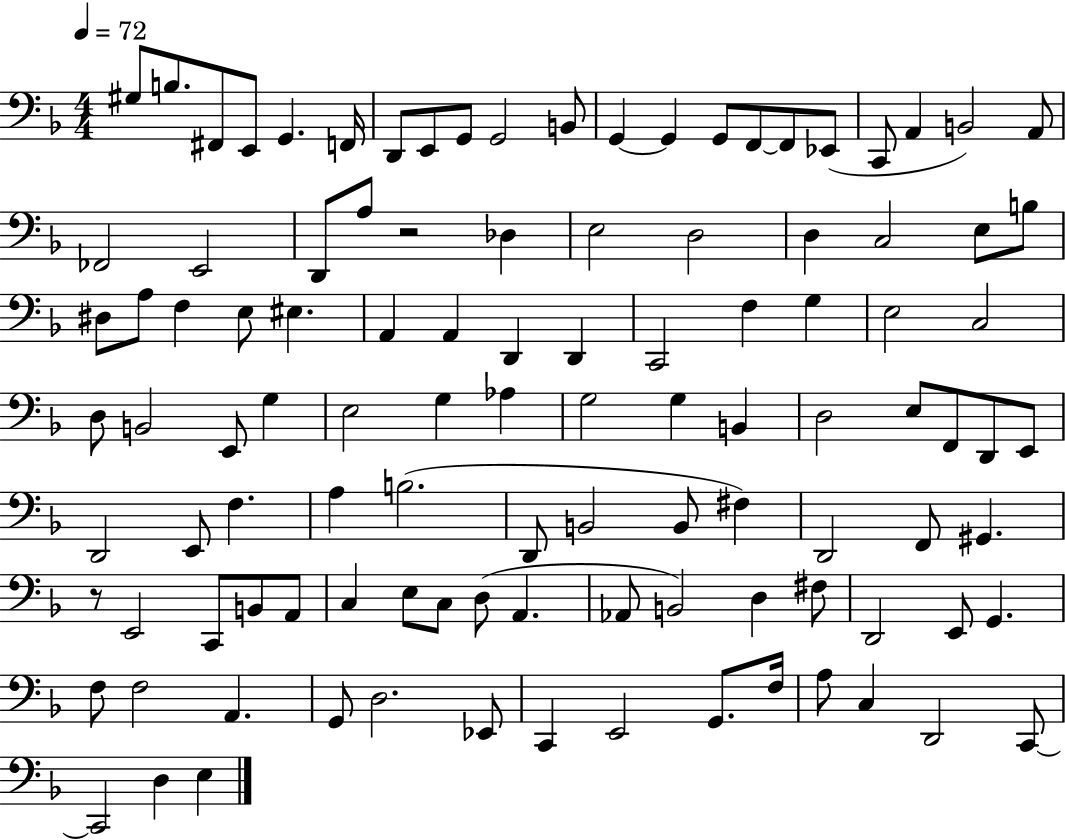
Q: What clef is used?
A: bass